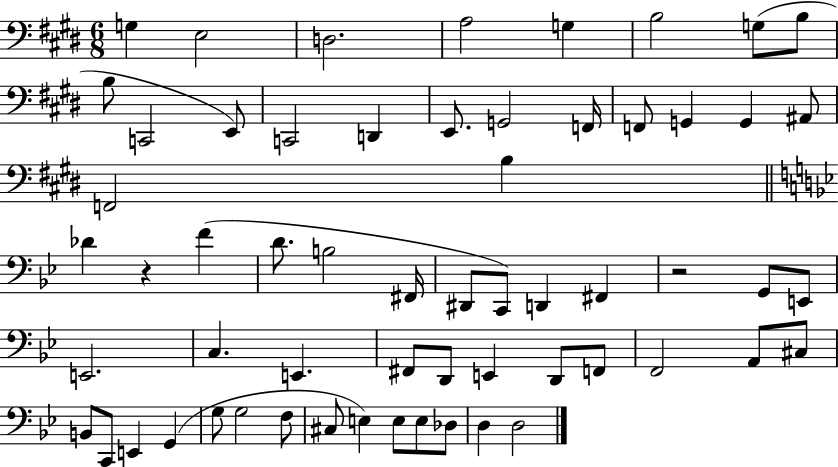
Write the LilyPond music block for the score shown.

{
  \clef bass
  \numericTimeSignature
  \time 6/8
  \key e \major
  g4 e2 | d2. | a2 g4 | b2 g8( b8 | \break b8 c,2 e,8) | c,2 d,4 | e,8. g,2 f,16 | f,8 g,4 g,4 ais,8 | \break f,2 b4 | \bar "||" \break \key bes \major des'4 r4 f'4( | d'8. b2 fis,16 | dis,8 c,8) d,4 fis,4 | r2 g,8 e,8 | \break e,2. | c4. e,4. | fis,8 d,8 e,4 d,8 f,8 | f,2 a,8 cis8 | \break b,8 c,8 e,4 g,4( | g8 g2 f8 | cis8 e4) e8 e8 des8 | d4 d2 | \break \bar "|."
}